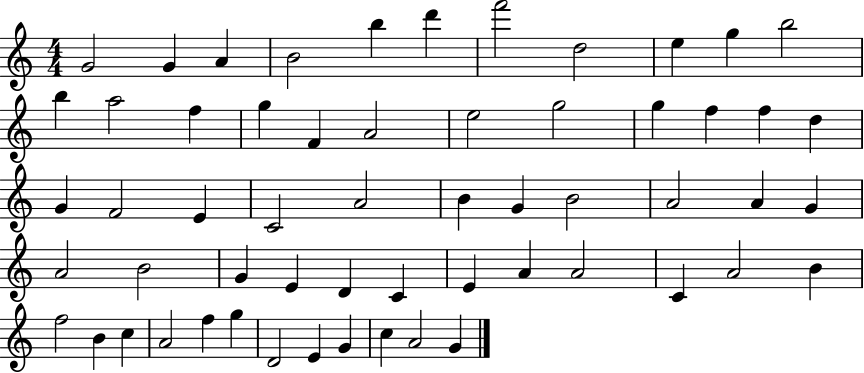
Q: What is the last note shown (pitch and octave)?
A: G4